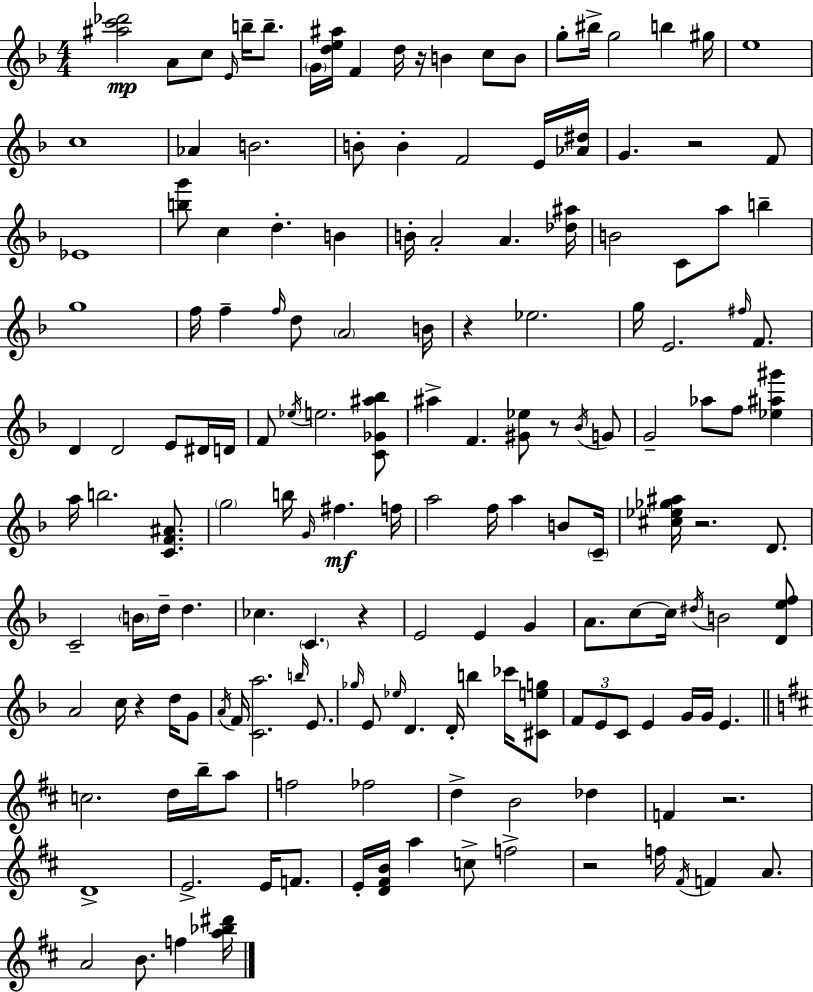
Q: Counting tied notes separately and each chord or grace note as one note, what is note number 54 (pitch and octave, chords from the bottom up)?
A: F4